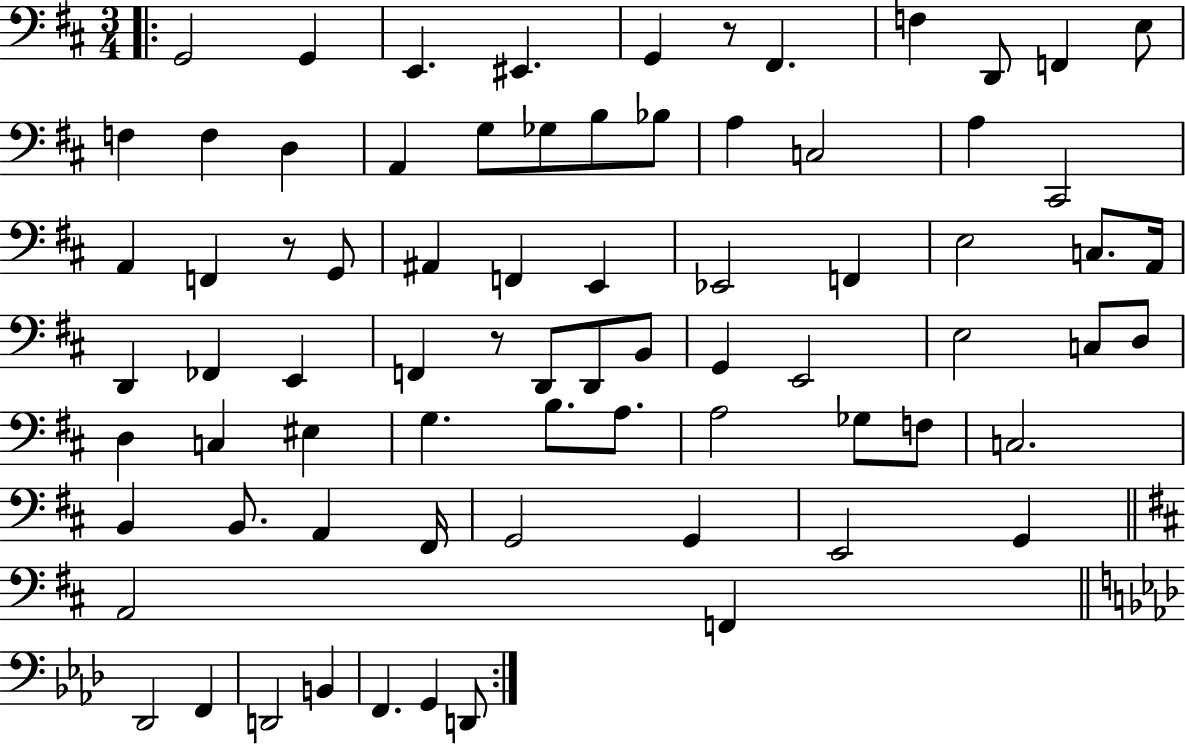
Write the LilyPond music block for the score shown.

{
  \clef bass
  \numericTimeSignature
  \time 3/4
  \key d \major
  \repeat volta 2 { \bar ".|:" g,2 g,4 | e,4. eis,4. | g,4 r8 fis,4. | f4 d,8 f,4 e8 | \break f4 f4 d4 | a,4 g8 ges8 b8 bes8 | a4 c2 | a4 cis,2 | \break a,4 f,4 r8 g,8 | ais,4 f,4 e,4 | ees,2 f,4 | e2 c8. a,16 | \break d,4 fes,4 e,4 | f,4 r8 d,8 d,8 b,8 | g,4 e,2 | e2 c8 d8 | \break d4 c4 eis4 | g4. b8. a8. | a2 ges8 f8 | c2. | \break b,4 b,8. a,4 fis,16 | g,2 g,4 | e,2 g,4 | \bar "||" \break \key b \minor a,2 f,4 | \bar "||" \break \key aes \major des,2 f,4 | d,2 b,4 | f,4. g,4 d,8 | }
}